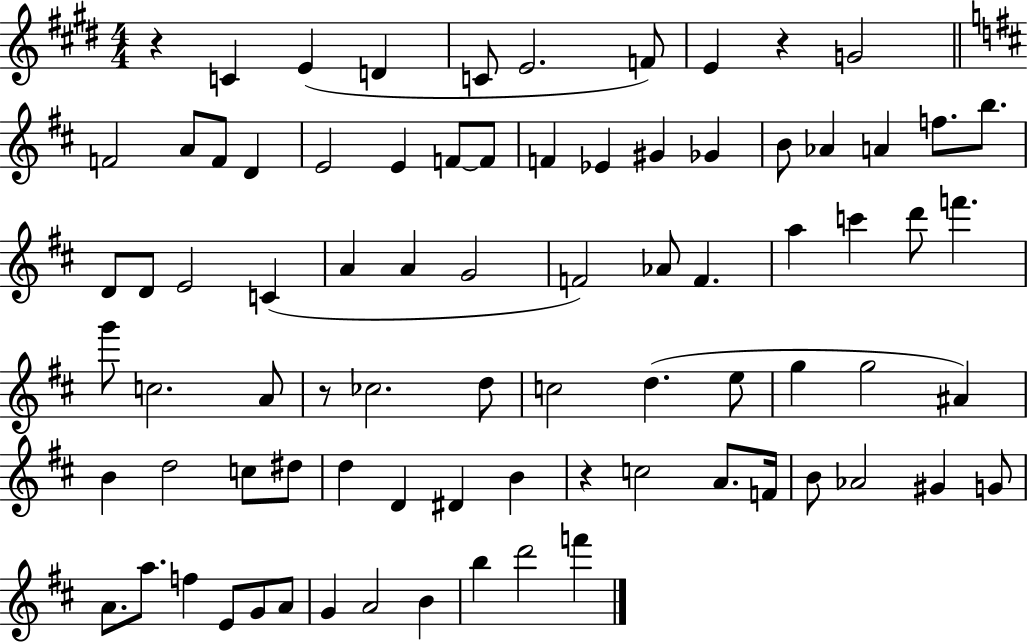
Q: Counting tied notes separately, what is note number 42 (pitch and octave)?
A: A4